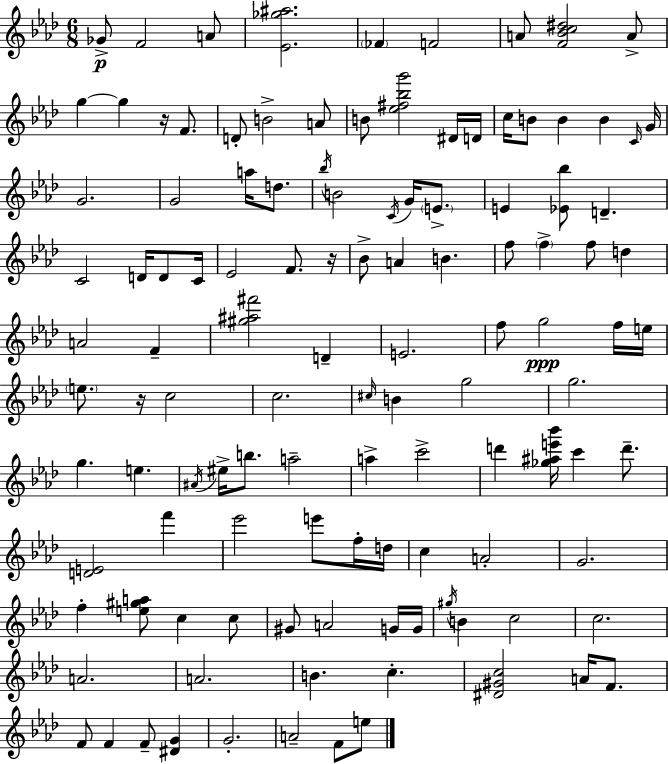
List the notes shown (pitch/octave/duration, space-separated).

Gb4/e F4/h A4/e [Eb4,Gb5,A#5]/h. Fb4/q F4/h A4/e [F4,Bb4,C5,D#5]/h A4/e G5/q G5/q R/s F4/e. D4/e B4/h A4/e B4/e [Eb5,F#5,Bb5,G6]/h D#4/s D4/s C5/s B4/e B4/q B4/q {C4/s} G4/s G4/h. G4/h A5/s D5/e. {Bb5/s} B4/h {C4/s} G4/s E4/e. E4/q [Eb4,Bb5]/e D4/q. C4/h D4/s D4/e C4/s Eb4/h F4/e. R/s Bb4/e A4/q B4/q. F5/e F5/q F5/e D5/q A4/h F4/q [G#5,A#5,F#6]/h D4/q E4/h. F5/e G5/h F5/s E5/s E5/e. R/s C5/h C5/h. {C#5/s} B4/q G5/h G5/h. G5/q. E5/q. {A#4/s} E#5/s B5/e. A5/h A5/q C6/h D6/q [Gb5,A#5,E6,Bb6]/s C6/q D6/e. [D4,E4]/h F6/q Eb6/h E6/e F5/s D5/s C5/q A4/h G4/h. F5/q [E5,G#5,A5]/e C5/q C5/e G#4/e A4/h G4/s G4/s {G#5/s} B4/q C5/h C5/h. A4/h. A4/h. B4/q. C5/q. [D#4,G#4,C5]/h A4/s F4/e. F4/e F4/q F4/e [D#4,G4]/q G4/h. A4/h F4/e E5/e